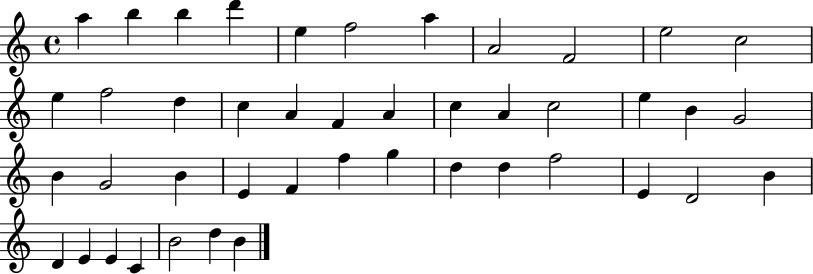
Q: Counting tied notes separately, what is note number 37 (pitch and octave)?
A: B4